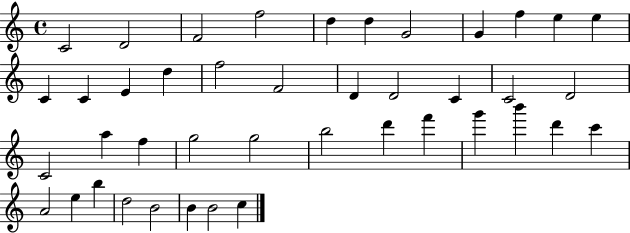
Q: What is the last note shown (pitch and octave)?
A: C5